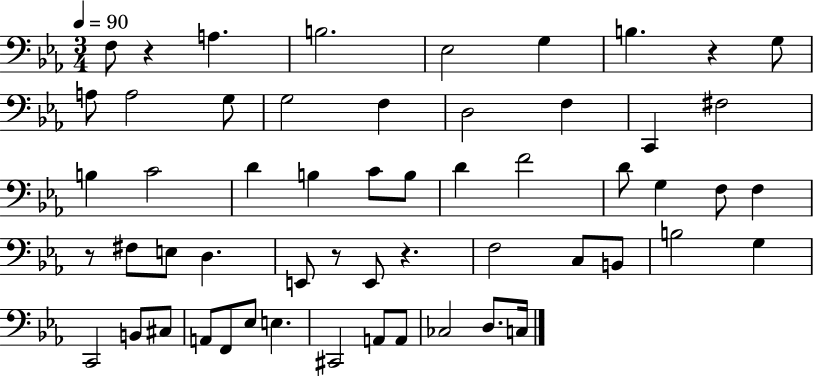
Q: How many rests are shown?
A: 5